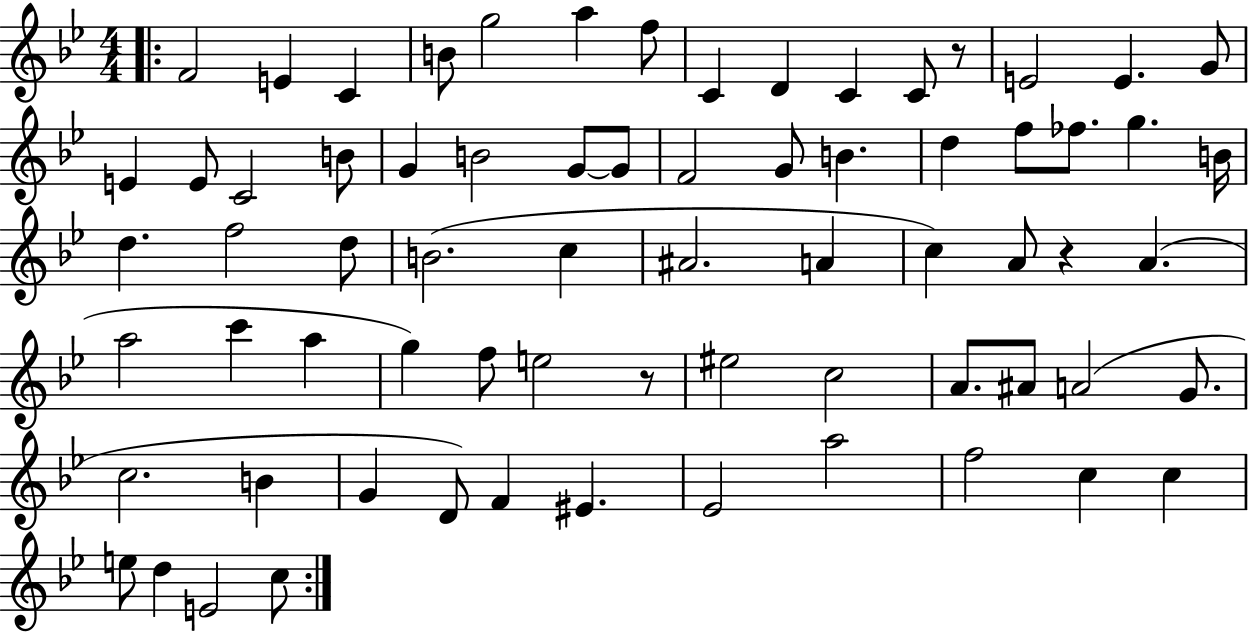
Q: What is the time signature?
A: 4/4